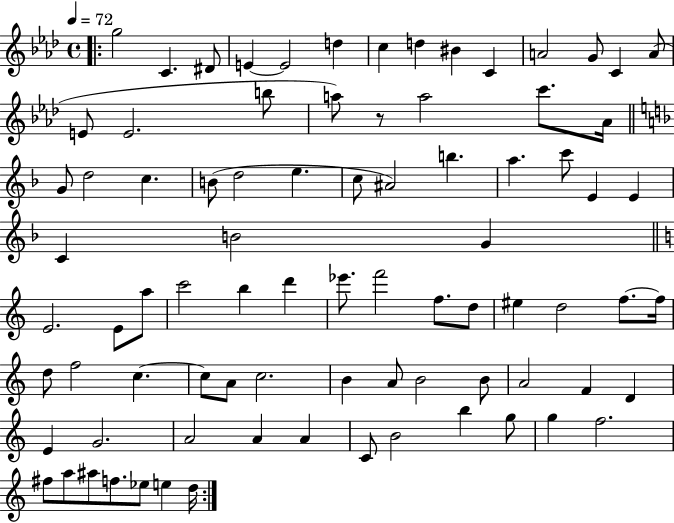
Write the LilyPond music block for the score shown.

{
  \clef treble
  \time 4/4
  \defaultTimeSignature
  \key aes \major
  \tempo 4 = 72
  \repeat volta 2 { \bar ".|:" g''2 c'4. dis'8 | e'4~ e'2 d''4 | c''4 d''4 bis'4 c'4 | a'2 g'8 c'4 a'8( | \break e'8 e'2. b''8 | a''8) r8 a''2 c'''8. aes'16 | \bar "||" \break \key f \major g'8 d''2 c''4. | b'8( d''2 e''4. | c''8 ais'2) b''4. | a''4. c'''8 e'4 e'4 | \break c'4 b'2 g'4 | \bar "||" \break \key c \major e'2. e'8 a''8 | c'''2 b''4 d'''4 | ees'''8. f'''2 f''8. d''8 | eis''4 d''2 f''8.~ f''16 | \break d''8 f''2 c''4.~ | c''8 a'8 c''2. | b'4 a'8 b'2 b'8 | a'2 f'4 d'4 | \break e'4 g'2. | a'2 a'4 a'4 | c'8 b'2 b''4 g''8 | g''4 f''2. | \break fis''8 a''8 ais''8 f''8. ees''8 e''4 d''16 | }
}